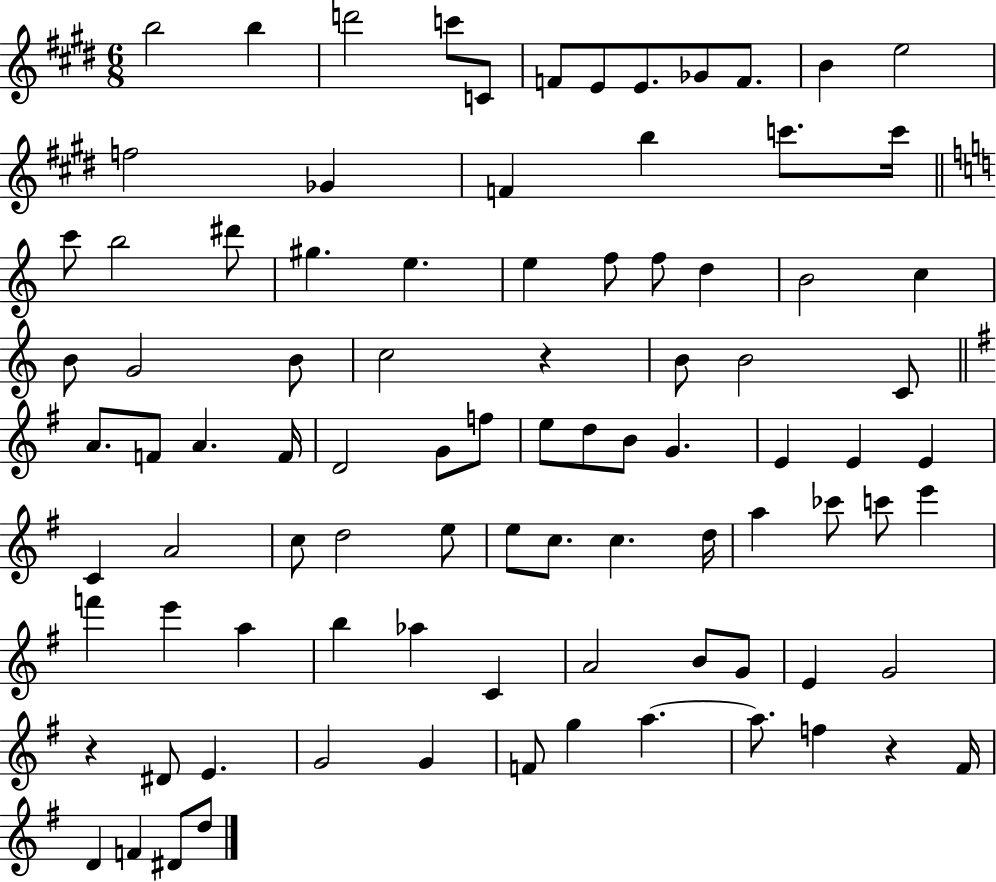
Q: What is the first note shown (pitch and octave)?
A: B5